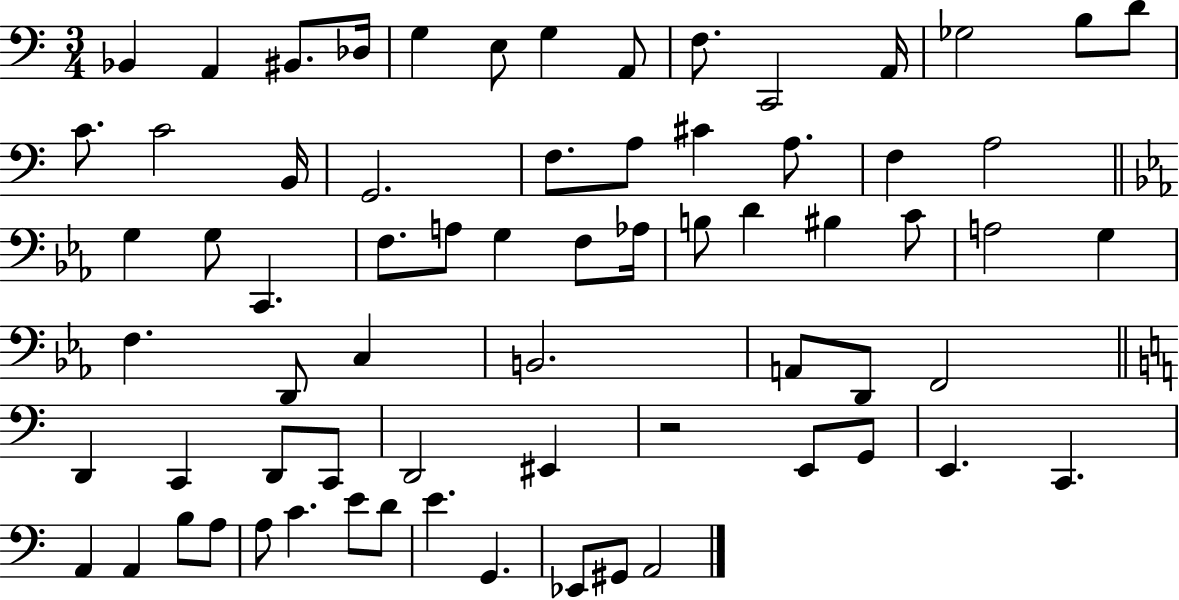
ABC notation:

X:1
T:
M:3/4
L:1/8
K:C clef=bass
_B,,2 A,,2 ^B,,3/2 _D,/2 | G,2 E, G,2 A,, | F,3/2 C,,4 A,,/2 | _G,4 B, D |
C3/2 C4 B,,/2 | G,,6 | F,3/2 A, ^C2 A,3/2 | F,2 A,4 ||
K:Eb clef=bass
G,2 G, C,,3 | F,3/2 =A, G,2 F, _A,/2 | =B, D2 ^B,2 C | =A,4 G,2 |
F,3 D,, C,2 | =B,,6 | =A,, D,, F,,4 ||
K:C clef=bass
D,,2 C,,2 D,, C,, | D,,4 ^E,,2 | z4 E,, G,, | E,,3 C,,3 |
A,,2 A,,2 B, A, | A, C3 E D | E3 G,,3 | _E,, ^G,, A,,4 |]